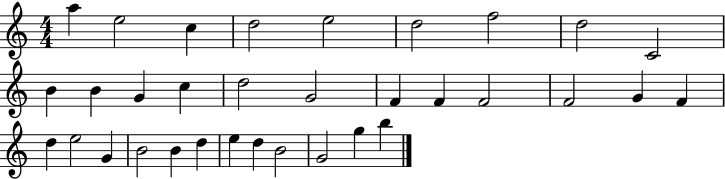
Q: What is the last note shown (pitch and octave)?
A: B5